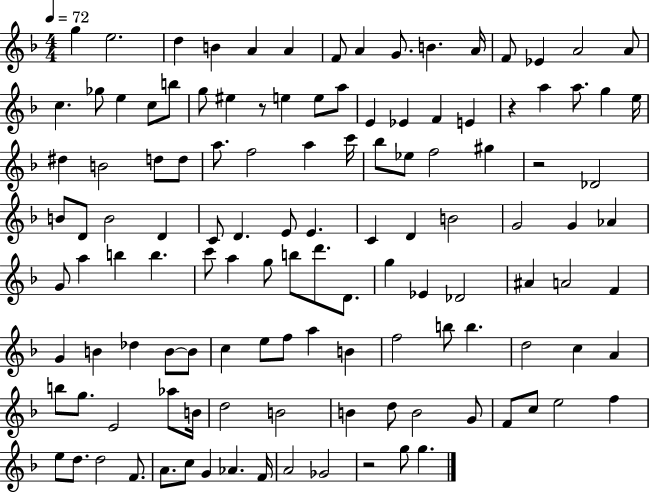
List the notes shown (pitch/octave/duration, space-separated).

G5/q E5/h. D5/q B4/q A4/q A4/q F4/e A4/q G4/e. B4/q. A4/s F4/e Eb4/q A4/h A4/e C5/q. Gb5/e E5/q C5/e B5/e G5/e E#5/q R/e E5/q E5/e A5/e E4/q Eb4/q F4/q E4/q R/q A5/q A5/e. G5/q E5/s D#5/q B4/h D5/e D5/e A5/e. F5/h A5/q C6/s Bb5/e Eb5/e F5/h G#5/q R/h Db4/h B4/e D4/e B4/h D4/q C4/e D4/q. E4/e E4/q. C4/q D4/q B4/h G4/h G4/q Ab4/q G4/e A5/q B5/q B5/q. C6/e A5/q G5/e B5/e D6/e. D4/e. G5/q Eb4/q Db4/h A#4/q A4/h F4/q G4/q B4/q Db5/q B4/e B4/e C5/q E5/e F5/e A5/q B4/q F5/h B5/e B5/q. D5/h C5/q A4/q B5/e G5/e. E4/h Ab5/e B4/s D5/h B4/h B4/q D5/e B4/h G4/e F4/e C5/e E5/h F5/q E5/e D5/e. D5/h F4/e. A4/e. C5/e G4/q Ab4/q. F4/s A4/h Gb4/h R/h G5/e G5/q.